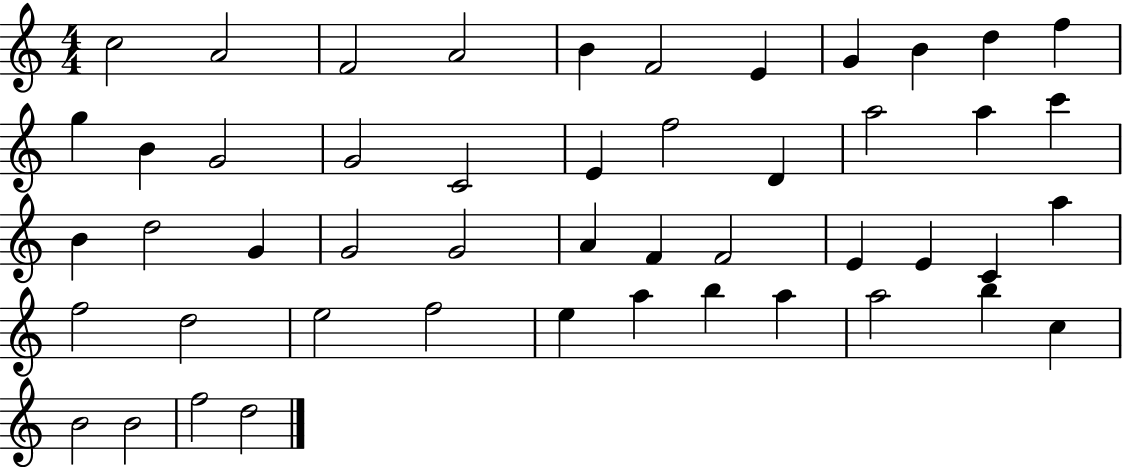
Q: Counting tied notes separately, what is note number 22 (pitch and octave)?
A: C6